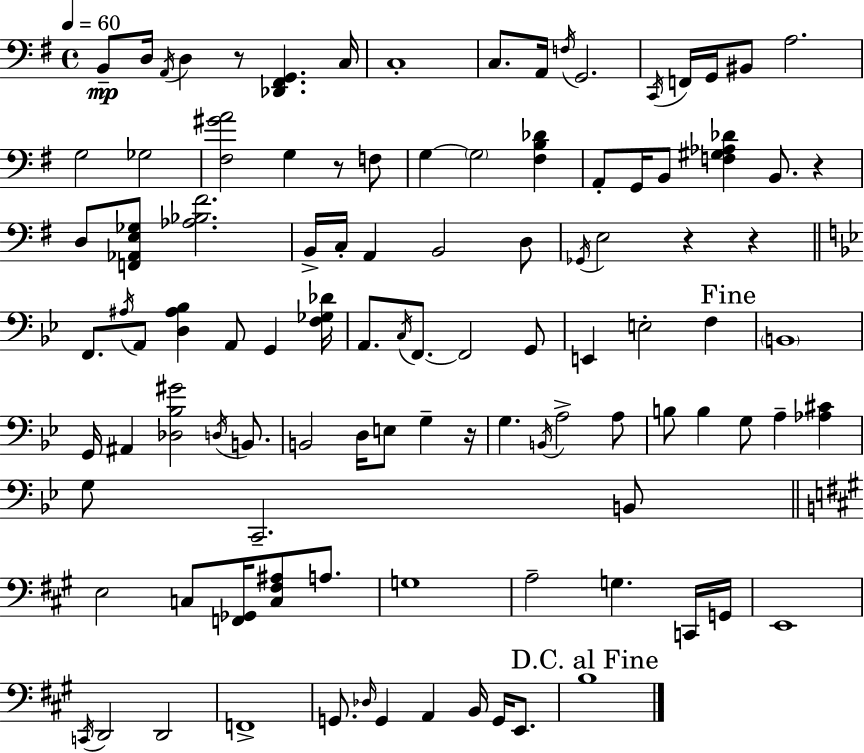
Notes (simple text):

B2/e D3/s {A2/s} D3/q R/e [Db2,F#2,G2]/q. C3/s C3/w C3/e. A2/s {F3/s} G2/h. {C2/s} F2/s G2/s B#2/e A3/h. G3/h Gb3/h [F#3,G#4,A4]/h G3/q R/e F3/e G3/q G3/h [F#3,B3,Db4]/q A2/e G2/s B2/e [F3,G#3,Ab3,Db4]/q B2/e. R/q D3/e [F2,Ab2,E3,Gb3]/e [Ab3,Bb3,F#4]/h. B2/s C3/s A2/q B2/h D3/e {Gb2/s} E3/h R/q R/q F2/e. {A#3/s} A2/e [D3,A#3,Bb3]/q A2/e G2/q [F3,Gb3,Db4]/s A2/e. {C3/s} F2/e. F2/h G2/e E2/q E3/h F3/q B2/w G2/s A#2/q [Db3,Bb3,G#4]/h {D3/s} B2/e. B2/h D3/s E3/e G3/q R/s G3/q. {B2/s} A3/h A3/e B3/e B3/q G3/e A3/q [Ab3,C#4]/q G3/e C2/h. B2/e E3/h C3/e [F2,Gb2]/s [C3,F#3,A#3]/e A3/e. G3/w A3/h G3/q. C2/s G2/s E2/w {C2/s} D2/h D2/h F2/w G2/e. {Db3/s} G2/q A2/q B2/s G2/s E2/e. B3/w